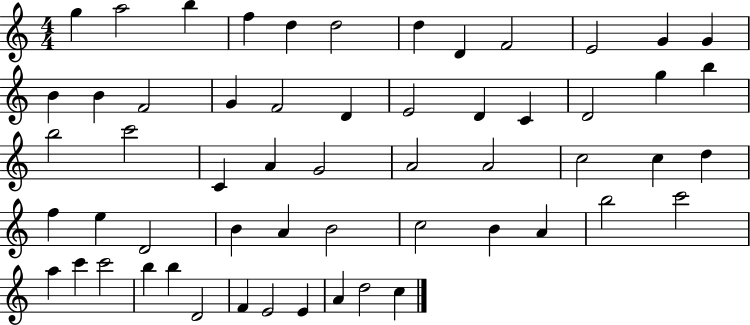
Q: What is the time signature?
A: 4/4